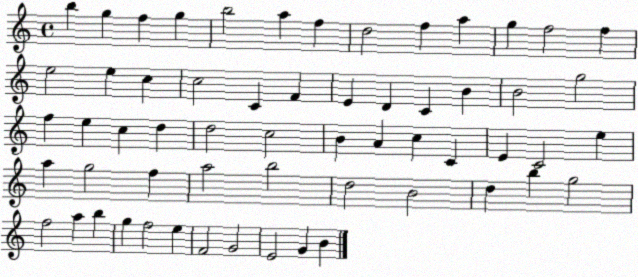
X:1
T:
M:C
L:1/8
K:C
b2 g2 f2 g2 | b4 a2 f2 | d4 f2 a2 | g2 f4 f2 |
e4 e2 c2 | c4 C2 F2 | E2 D2 C2 B2 | B4 g4 |
f2 e2 c2 d2 | d4 c4 | B2 A2 c2 C2 | E2 C4 e2 |
a2 g4 f2 | a4 b4 | d4 B4 | d2 b2 g4 |
f4 a2 b2 | g2 f4 e2 | F4 G4 | E4 G2 B2 |]